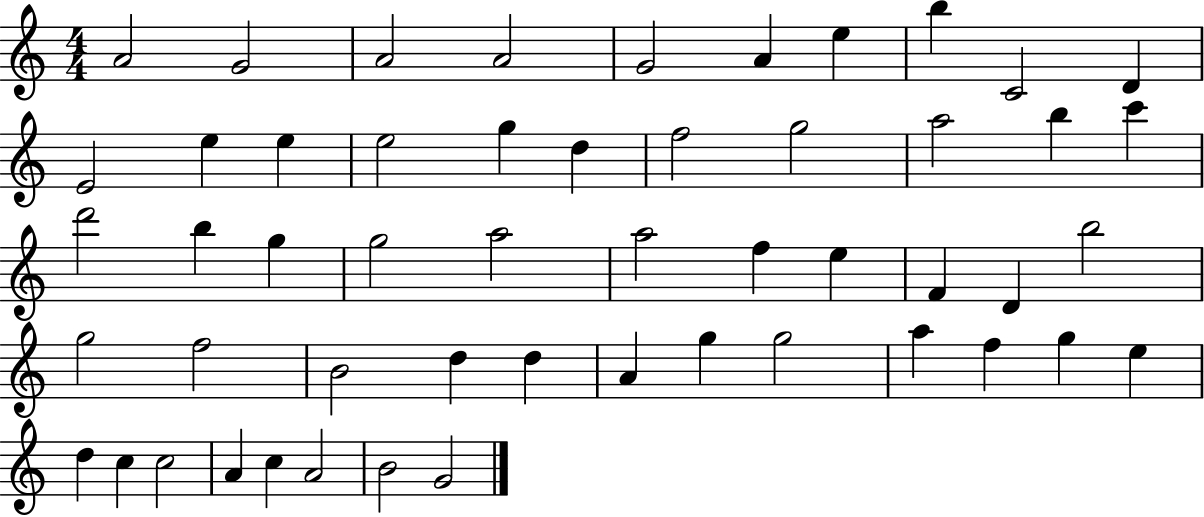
A4/h G4/h A4/h A4/h G4/h A4/q E5/q B5/q C4/h D4/q E4/h E5/q E5/q E5/h G5/q D5/q F5/h G5/h A5/h B5/q C6/q D6/h B5/q G5/q G5/h A5/h A5/h F5/q E5/q F4/q D4/q B5/h G5/h F5/h B4/h D5/q D5/q A4/q G5/q G5/h A5/q F5/q G5/q E5/q D5/q C5/q C5/h A4/q C5/q A4/h B4/h G4/h